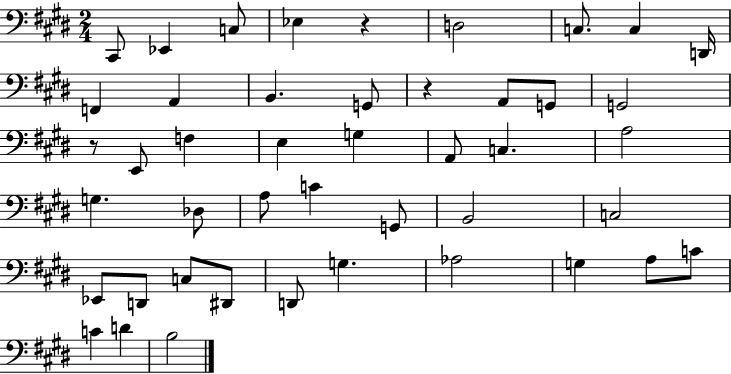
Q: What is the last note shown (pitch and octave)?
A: B3